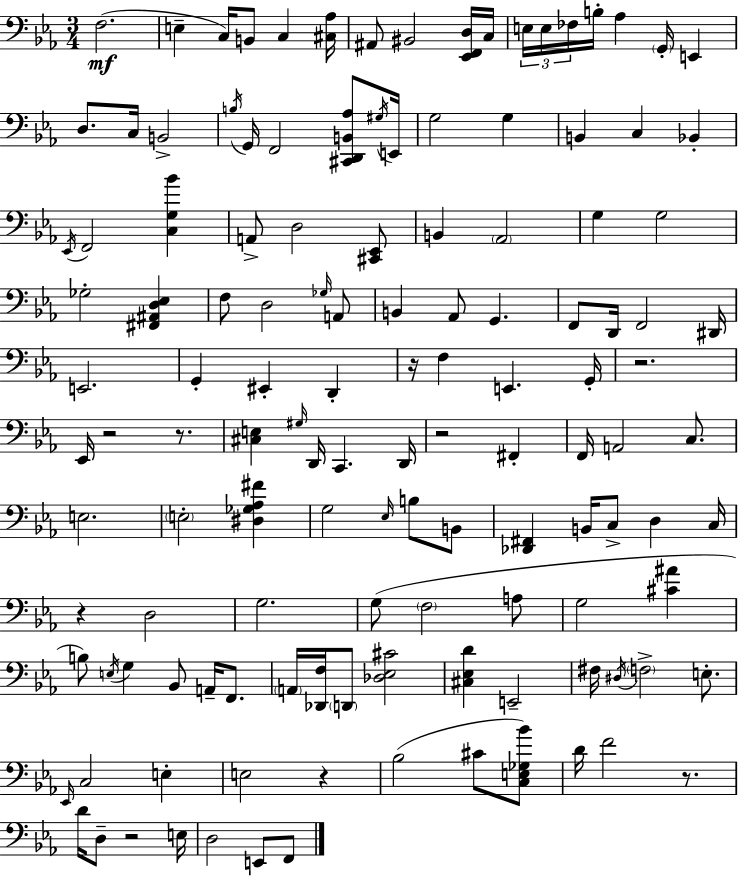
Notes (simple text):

F3/h. E3/q C3/s B2/e C3/q [C#3,Ab3]/s A#2/e B#2/h [Eb2,F2,D3]/s C3/s 3(E3/s E3/s Fb3/s) B3/s Ab3/q G2/s E2/q D3/e. C3/s B2/h {B3/s} G2/s F2/h [C#2,D2,B2,Ab3]/e {G#3/s} E2/s G3/h G3/q B2/q C3/q Bb2/q {Eb2/s} F2/h [C3,G3,Bb4]/q A2/e D3/h [C#2,Eb2]/e B2/q Ab2/h G3/q G3/h Gb3/h [F#2,A#2,D3,Eb3]/q F3/e D3/h {Gb3/s} A2/e B2/q Ab2/e G2/q. F2/e D2/s F2/h D#2/s E2/h. G2/q E#2/q D2/q R/s F3/q E2/q. G2/s R/h. Eb2/s R/h R/e. [C#3,E3]/q {G#3/s} D2/s C2/q. D2/s R/h F#2/q F2/s A2/h C3/e. E3/h. E3/h [D#3,Gb3,Ab3,F#4]/q G3/h {Eb3/s} B3/e B2/e [Db2,F#2]/q B2/s C3/e D3/q C3/s R/q D3/h G3/h. G3/e F3/h A3/e G3/h [C#4,A#4]/q B3/e {E3/s} G3/q Bb2/e A2/s F2/e. A2/s [Db2,F3]/s D2/e [Db3,Eb3,C#4]/h [C#3,Eb3,D4]/q E2/h F#3/s {D#3/s} F3/h E3/e. {Eb2/s} C3/h E3/q E3/h R/q Bb3/h C#4/e [C3,E3,Gb3,Bb4]/e D4/s F4/h R/e. D4/s D3/e R/h E3/s D3/h E2/e F2/e